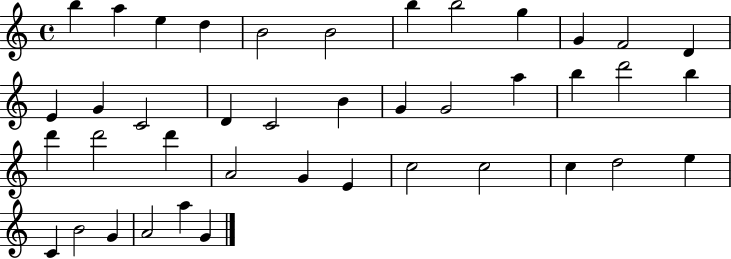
{
  \clef treble
  \time 4/4
  \defaultTimeSignature
  \key c \major
  b''4 a''4 e''4 d''4 | b'2 b'2 | b''4 b''2 g''4 | g'4 f'2 d'4 | \break e'4 g'4 c'2 | d'4 c'2 b'4 | g'4 g'2 a''4 | b''4 d'''2 b''4 | \break d'''4 d'''2 d'''4 | a'2 g'4 e'4 | c''2 c''2 | c''4 d''2 e''4 | \break c'4 b'2 g'4 | a'2 a''4 g'4 | \bar "|."
}